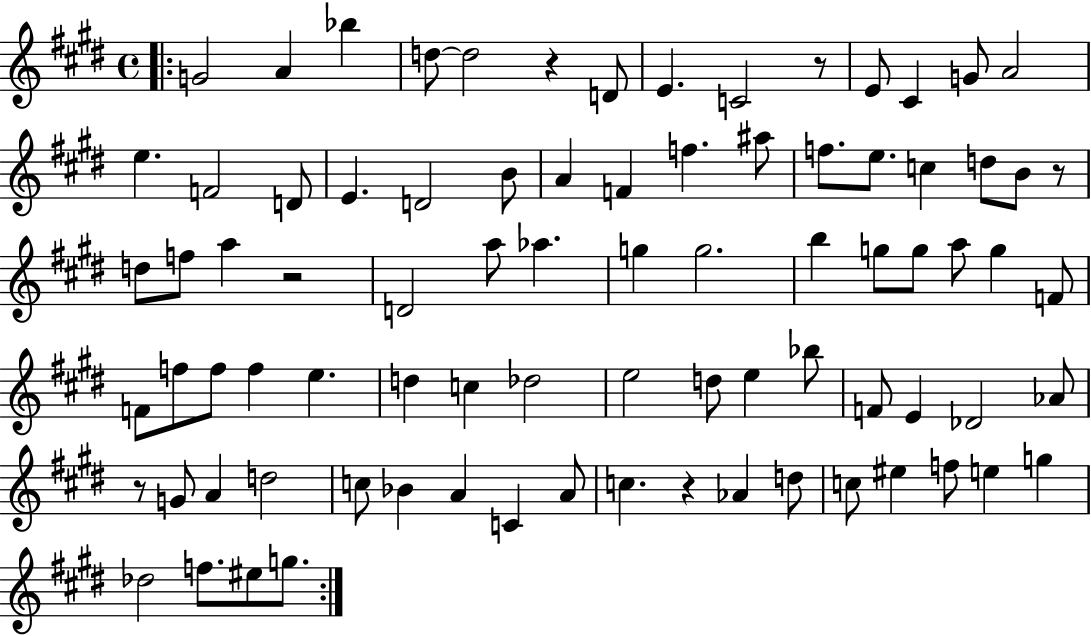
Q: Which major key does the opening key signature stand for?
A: E major